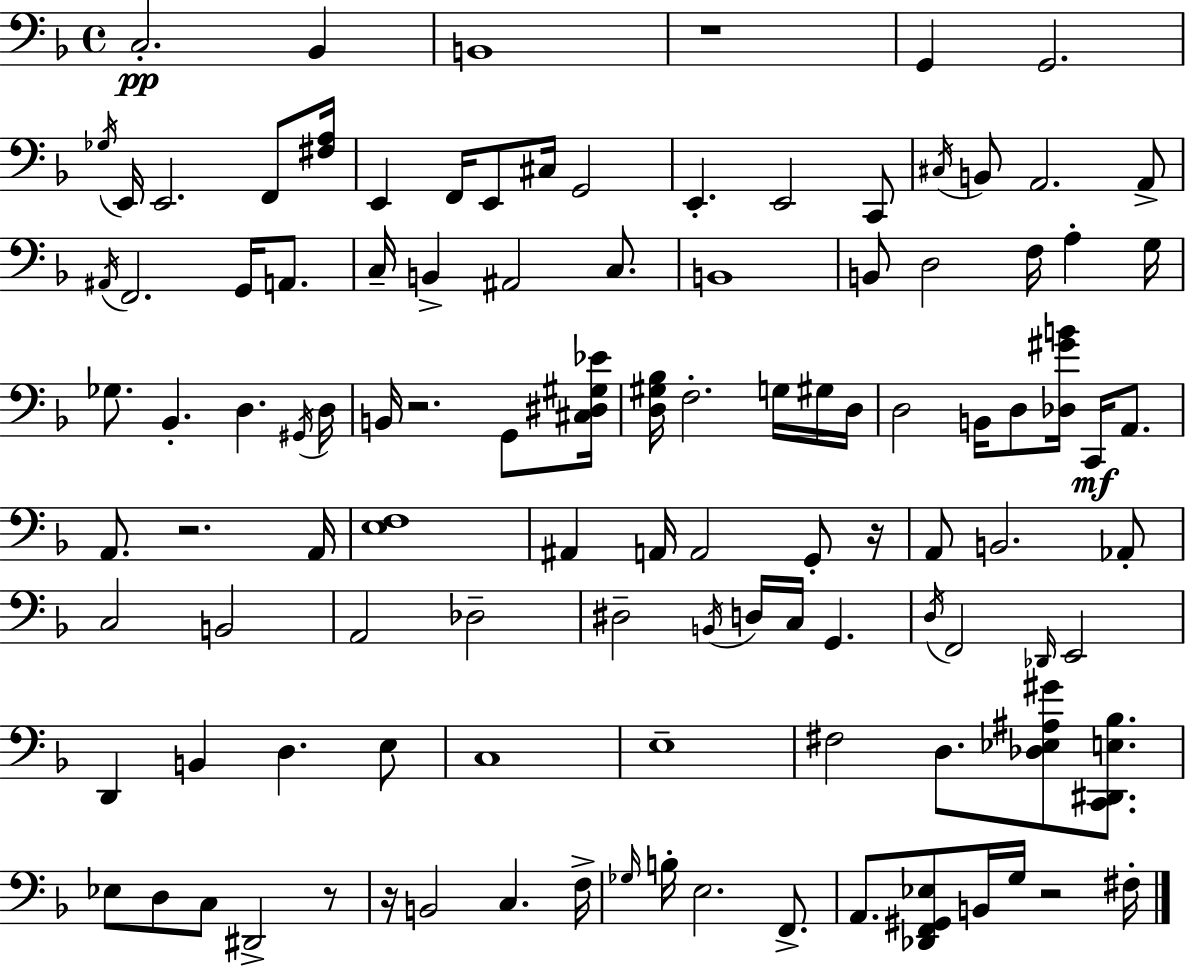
{
  \clef bass
  \time 4/4
  \defaultTimeSignature
  \key d \minor
  c2.-.\pp bes,4 | b,1 | r1 | g,4 g,2. | \break \acciaccatura { ges16 } e,16 e,2. f,8 <fis a>16 | e,4 f,16 e,8 cis16 g,2 | e,4.-. e,2 c,8 | \acciaccatura { cis16 } b,8 a,2. a,8-> | \break \acciaccatura { ais,16 } f,2. g,16 a,8. | c16-- b,4-> ais,2 c8. | b,1 | b,8 d2 f16 a4-. g16 | \break ges8. bes,4.-. d4. \acciaccatura { gis,16 } d16 | b,16 r2. g,8 <cis dis gis ees'>16 | <d gis bes>16 f2.-. g16 gis16 d16 | d2 b,16 d8 <des gis' b'>16 c,16\mf a,8. | \break a,8. r2. a,16 | <e f>1 | ais,4 a,16 a,2 g,8-. r16 | a,8 b,2. aes,8-. | \break c2 b,2 | a,2 des2-- | dis2-- \acciaccatura { b,16 } d16 c16 g,4. | \acciaccatura { d16 } f,2 \grace { des,16 } e,2 | \break d,4 b,4 d4. e8 | c1 | e1-- | fis2 d8. <des ees ais gis'>8 <c, dis, e bes>8. | \break ees8 d8 c8 dis,2-> r8 | r16 b,2 c4. f16-> | \grace { ges16 } b16-. e2. f,8.-> | a,8. <des, f, gis, ees>8 b,16 g16 r2 fis16-. | \break \bar "|."
}